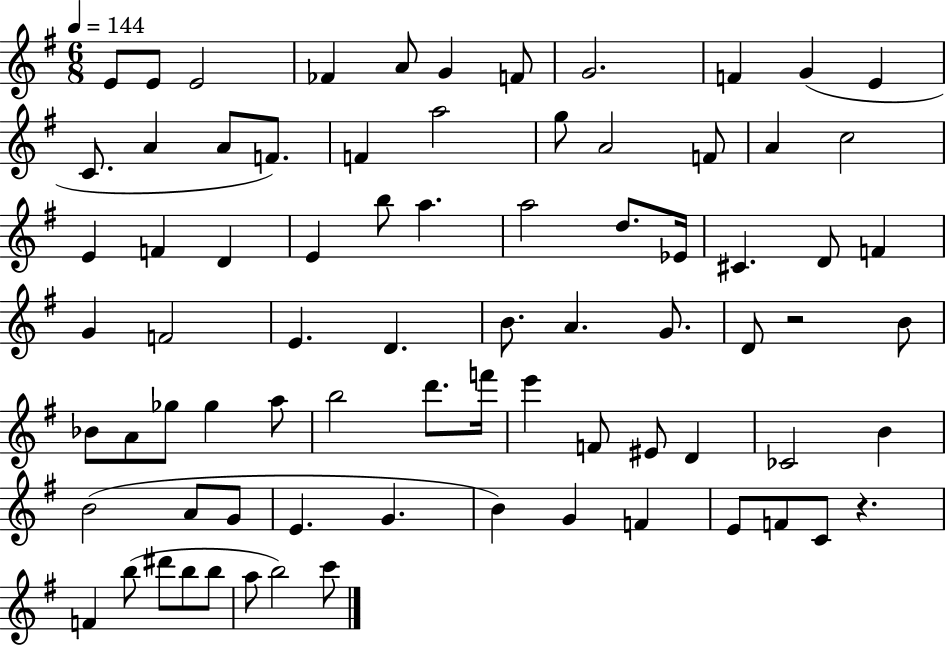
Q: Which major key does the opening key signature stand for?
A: G major